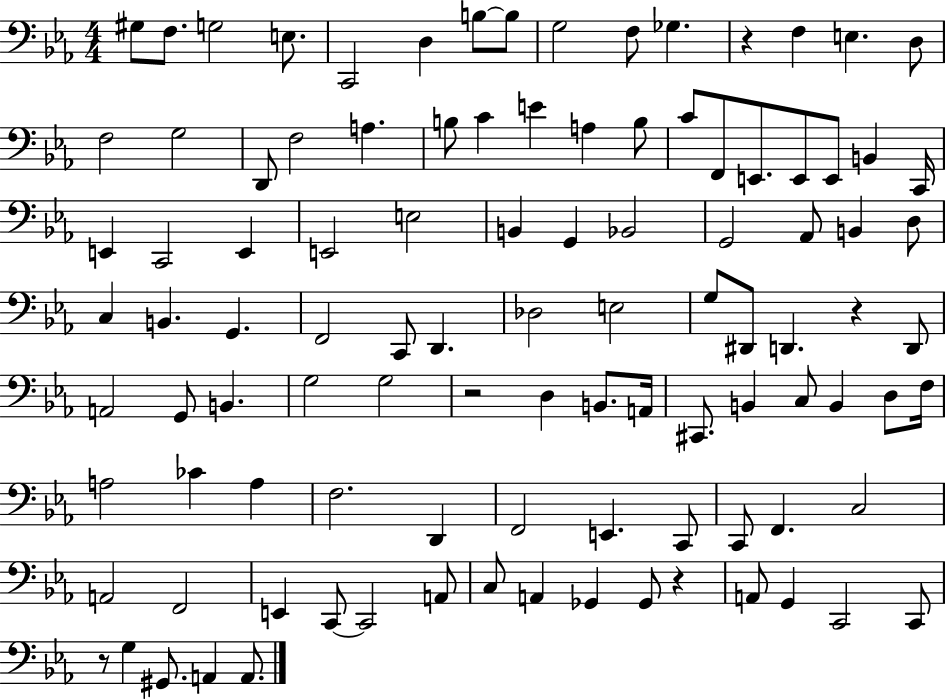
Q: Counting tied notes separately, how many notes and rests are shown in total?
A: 103